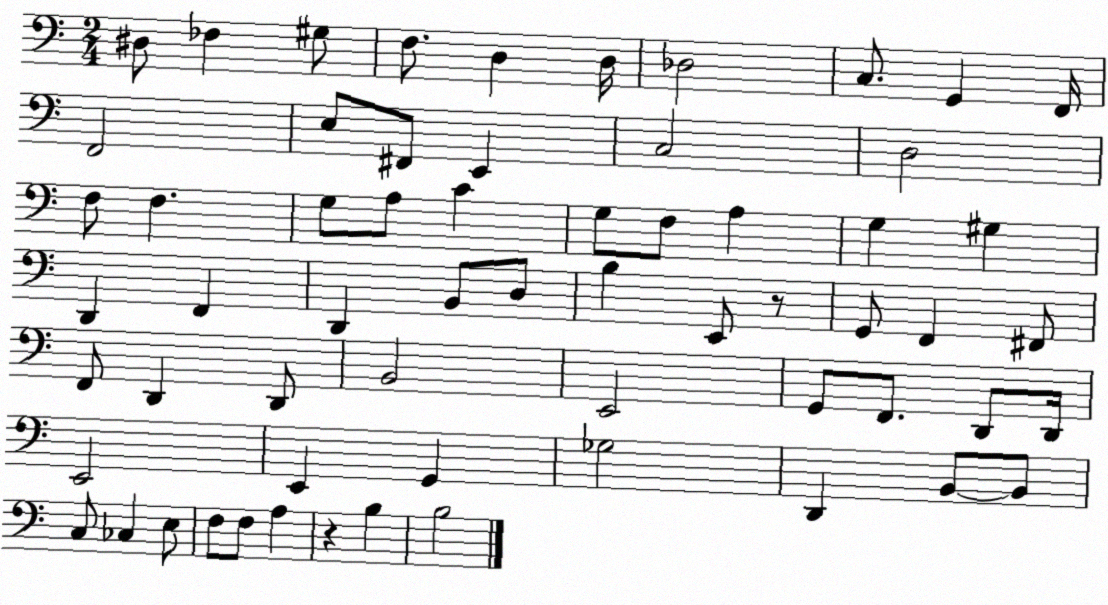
X:1
T:
M:2/4
L:1/8
K:C clef=bass
^D, _F,2 ^G, | F,3/2 D,2 D,/2 | _D,4 | C,3/2 G,,2 F,,/2 |
F,,4 | E, ^F,, E,,2 | C,4 | D,4 |
F, F,3 | G, A, C2 | G, F, A,2 | G,2 ^G,2 |
D,,2 F,,2 | D,,2 B,, D, | B,2 E,, z | G,, F,,2 ^F,, |
F,, D,,2 D,, | B,,4 | E,,4 | G,, F,,3/2 D,, D,,/2 |
E,,4 | E,,2 G,,2 | _G,4 | D,,2 B,,- B,, |
C, _C,2 E, | F, F, A,2 | z2 B,2 | B,4 |]